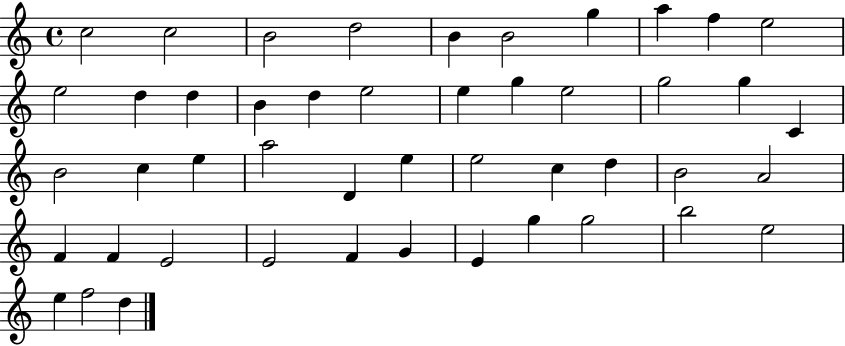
X:1
T:
M:C
L:1/8
K:C
c4 c4 | B4 d4 | B2 B4 g2 | a2 f2 e4 |
e4 d2 d2 | B2 d2 e4 | e2 g2 e4 | g4 g2 C2 |
B4 c2 e2 | a4 D2 e2 | e4 c2 d2 | B4 A4 |
F2 F2 E4 | E4 F2 G2 | E2 g2 g4 | b4 e4 |
e2 f4 d2 |]